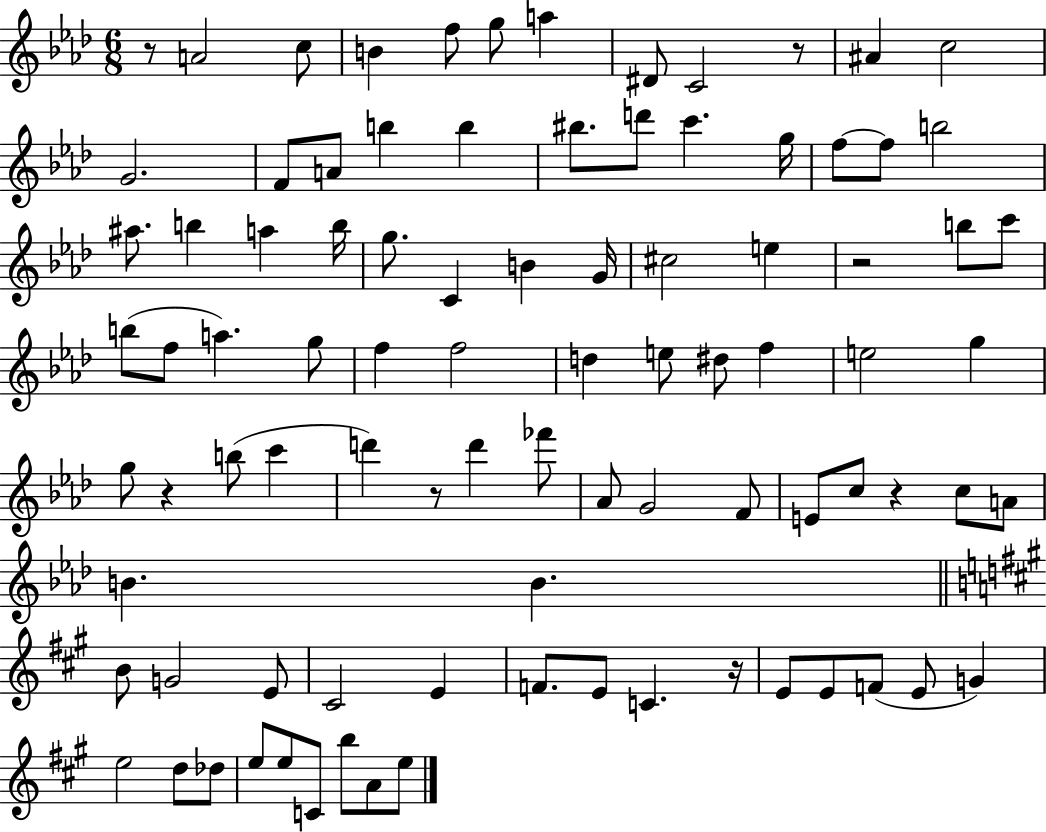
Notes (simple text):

R/e A4/h C5/e B4/q F5/e G5/e A5/q D#4/e C4/h R/e A#4/q C5/h G4/h. F4/e A4/e B5/q B5/q B#5/e. D6/e C6/q. G5/s F5/e F5/e B5/h A#5/e. B5/q A5/q B5/s G5/e. C4/q B4/q G4/s C#5/h E5/q R/h B5/e C6/e B5/e F5/e A5/q. G5/e F5/q F5/h D5/q E5/e D#5/e F5/q E5/h G5/q G5/e R/q B5/e C6/q D6/q R/e D6/q Fb6/e Ab4/e G4/h F4/e E4/e C5/e R/q C5/e A4/e B4/q. B4/q. B4/e G4/h E4/e C#4/h E4/q F4/e. E4/e C4/q. R/s E4/e E4/e F4/e E4/e G4/q E5/h D5/e Db5/e E5/e E5/e C4/e B5/e A4/e E5/e